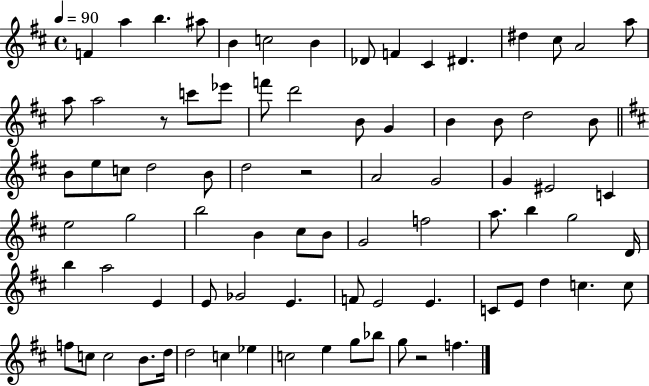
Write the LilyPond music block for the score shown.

{
  \clef treble
  \time 4/4
  \defaultTimeSignature
  \key d \major
  \tempo 4 = 90
  f'4 a''4 b''4. ais''8 | b'4 c''2 b'4 | des'8 f'4 cis'4 dis'4. | dis''4 cis''8 a'2 a''8 | \break a''8 a''2 r8 c'''8 ees'''8 | f'''8 d'''2 b'8 g'4 | b'4 b'8 d''2 b'8 | \bar "||" \break \key b \minor b'8 e''8 c''8 d''2 b'8 | d''2 r2 | a'2 g'2 | g'4 eis'2 c'4 | \break e''2 g''2 | b''2 b'4 cis''8 b'8 | g'2 f''2 | a''8. b''4 g''2 d'16 | \break b''4 a''2 e'4 | e'8 ges'2 e'4. | f'8 e'2 e'4. | c'8 e'8 d''4 c''4. c''8 | \break f''8 c''8 c''2 b'8. d''16 | d''2 c''4 ees''4 | c''2 e''4 g''8 bes''8 | g''8 r2 f''4. | \break \bar "|."
}